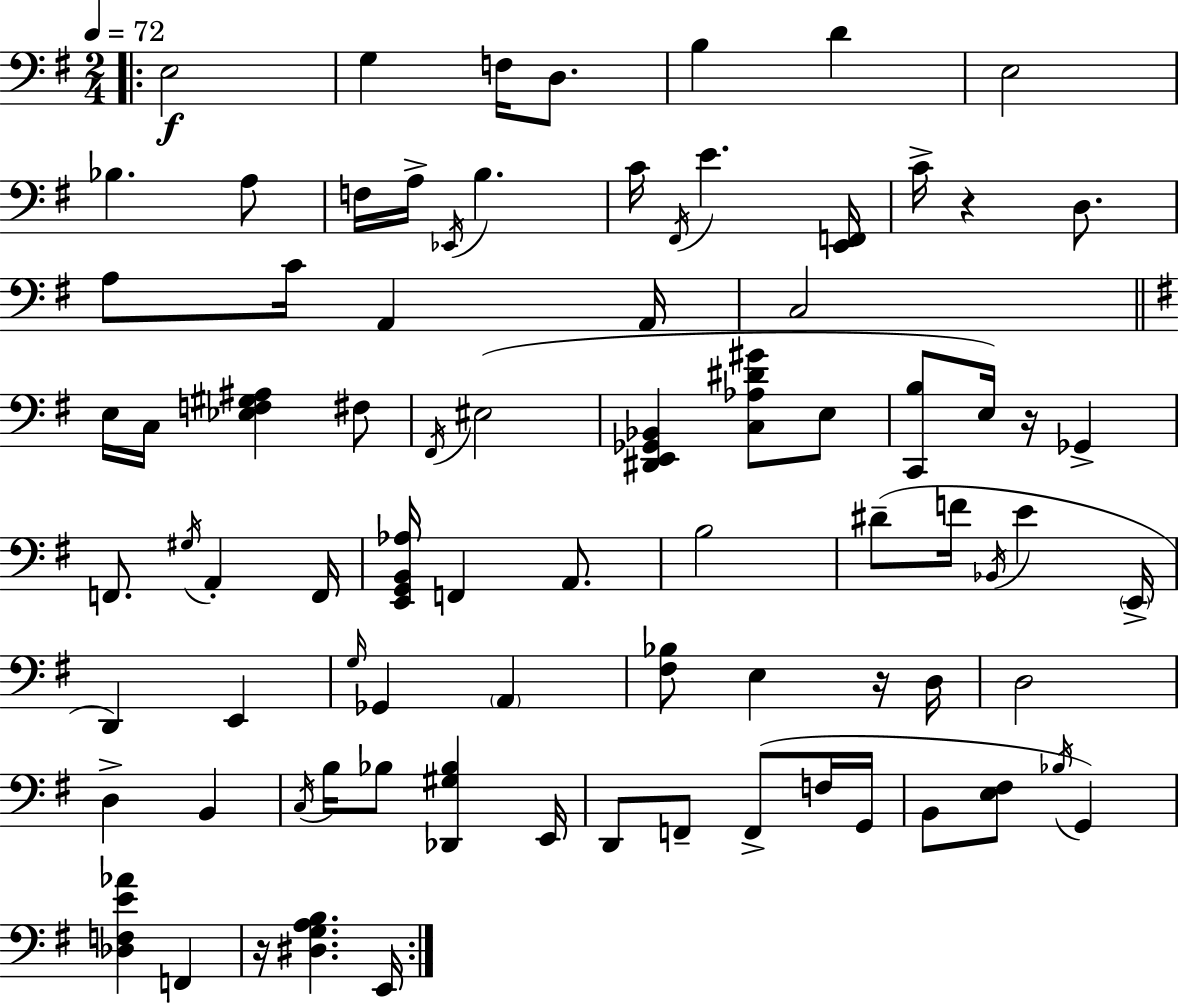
E3/h G3/q F3/s D3/e. B3/q D4/q E3/h Bb3/q. A3/e F3/s A3/s {Eb2/s} B3/q. C4/s {F#2/s} E4/q. [E2,F2]/s C4/s R/q D3/e. A3/e C4/s A2/q A2/s C3/h E3/s C3/s [Eb3,F3,G#3,A#3]/q F#3/e {F#2/s} E#3/h [D#2,E2,Gb2,Bb2]/q [C3,Ab3,D#4,G#4]/e E3/e [C2,B3]/e E3/s R/s Gb2/q F2/e. {G#3/s} A2/q F2/s [E2,G2,B2,Ab3]/s F2/q A2/e. B3/h D#4/e F4/s {Bb2/s} E4/q E2/s D2/q E2/q {G3/s} Gb2/q A2/q [F#3,Bb3]/e E3/q R/s D3/s D3/h D3/q B2/q {C3/s} B3/s Bb3/e [Db2,G#3,Bb3]/q E2/s D2/e F2/e F2/e F3/s G2/s B2/e [E3,F#3]/e {Bb3/s} G2/q [Db3,F3,E4,Ab4]/q F2/q R/s [D#3,G3,A3,B3]/q. E2/s